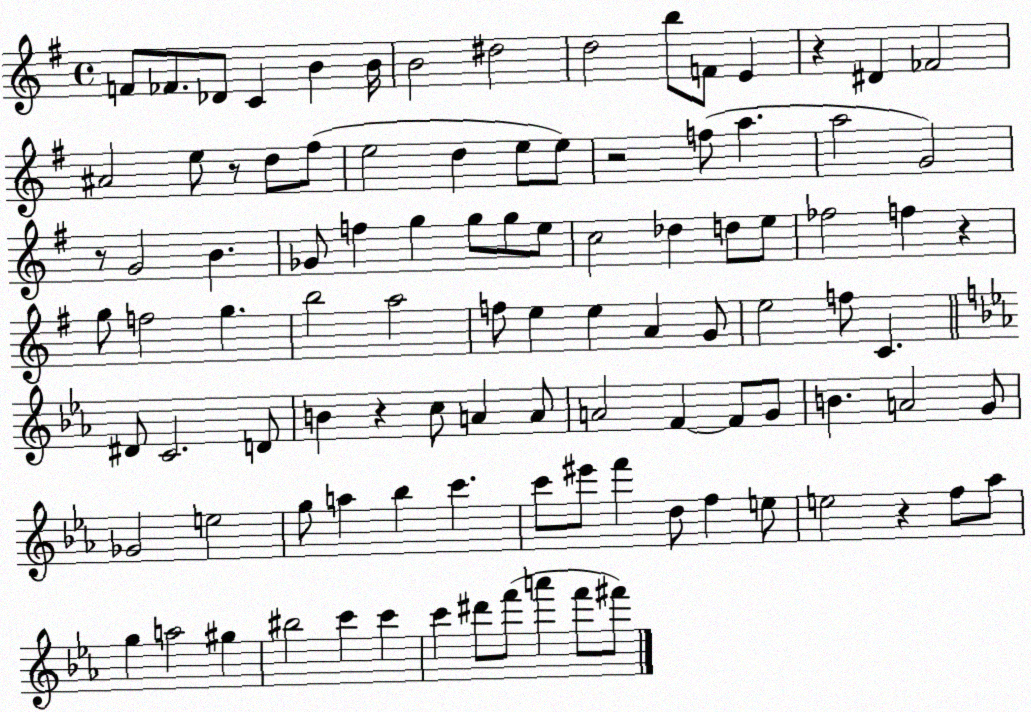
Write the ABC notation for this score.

X:1
T:
M:C
L:1/8
K:G
=F _F3/2 _D C2 B2 B/2 | B4 ^d4 | d4 b =F E2 | z2 ^D2 _F4 |
^A4 e z d (f | e4 d2 e e) | z4 (=f a3 | a4 G4) |
z G4 B3 | _G =f2 =g2 =g =g e | c4 _d2 =d e | _f4 =f2 z2 |
g =f4 g3 | b4 a4 | =f e2 e2 A2 G | e4 =f C3 ||
K:Eb
^D C6 =D | =B2 z2 c =A2 =A | =A4 F2- F G | =B3 =A4 G |
_G4 =e4 | g =a2 b2 c'3 | c' ^e' f'2 d f2 =e | =e4 z2 f a |
g2 =a4 ^g2 | ^b4 c'2 c'2 | c'2 ^d' (f' =a'2 f' ^f') |]